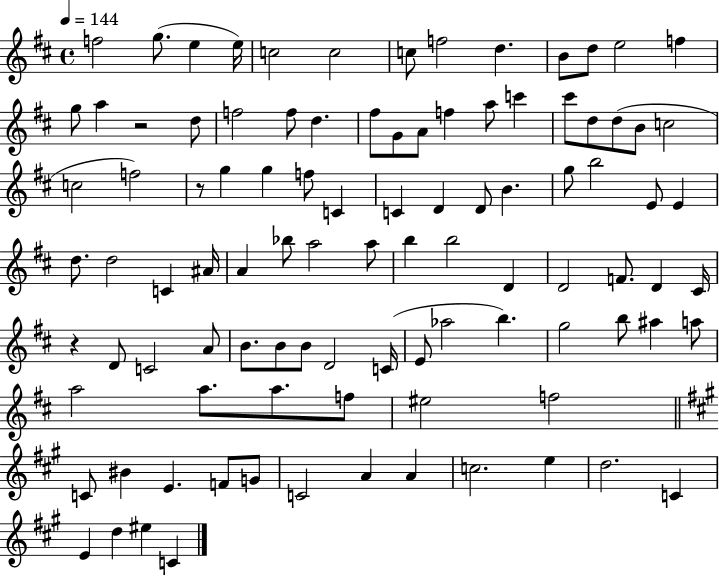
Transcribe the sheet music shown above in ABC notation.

X:1
T:
M:C
L:1/8
Q:1/4=144
K:D
=f4 (g3/2 e2 e/2) | =c4 =c4 | =c =f4 d3 | B d e4 =f2 |
g a2 z4 d | =f4 =f d3 | f G A =f2 a =c'2 | c' d (d B =c4 |
=c4 =f4) | z g2 g2 =f =C2 | =C2 D2 D B3 | g b4 E E2 |
d3/2 d4 =C2 ^A/2 | A2 _b a4 a | b2 b4 D2 | D4 =F3/2 D2 C/2 |
z2 D =C4 A | B3/2 B B D4 (=C/2 | E _a4 b3) | g4 b ^a2 =a |
a4 a3/2 a3/2 =f | ^e4 =f4 ||
K:A
=C ^B2 E3 =F =G | =C4 A2 A2 | =c6 e2 | d6 =C2 |
E2 d2 ^e2 =C2 |]